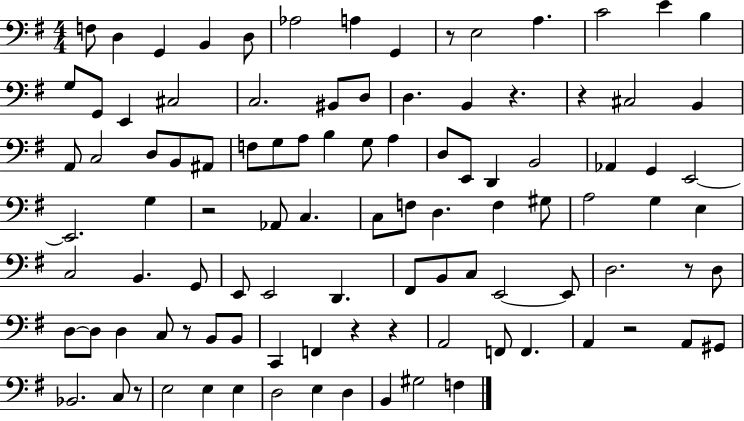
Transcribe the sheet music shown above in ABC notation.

X:1
T:
M:4/4
L:1/8
K:G clef=bass
=F, D,2 G,,2 B,,2 D, | _A,4 =A,2 G,,2 | z E,4 A,3 | C4 E2 B,2 |
G, G,, E,,2 ^C,4 | C,6 ^B,, D, | D,3 B,,2 z3 | z2 ^C,4 B,,2 |
A,, C,4 D, B,, ^A,, | =F, G, A, B,2 G, A,2 | D, E,, D,,2 B,,4 | _A,,2 G,,2 E,,4- |
E,,6 G,2 | z4 _A,, C,3 | C, =F, D,3 =F,2 ^G, | A,4 G,2 E,2 |
C,4 B,,3 G,, | E,, E,,4 D,,3 | F,, B,, C, E,,4- E,, | D,6 z D, |
D,- D, D,2 C, z B,, B,, | C,,2 =F,,2 z2 z2 | A,,4 =F,, =F,,3 | A,,2 z4 A,, ^G,, |
_B,,6 C, z | E,4 E,2 E,2 | D,4 E,2 D,2 | B,,2 ^G,4 =F,2 |]